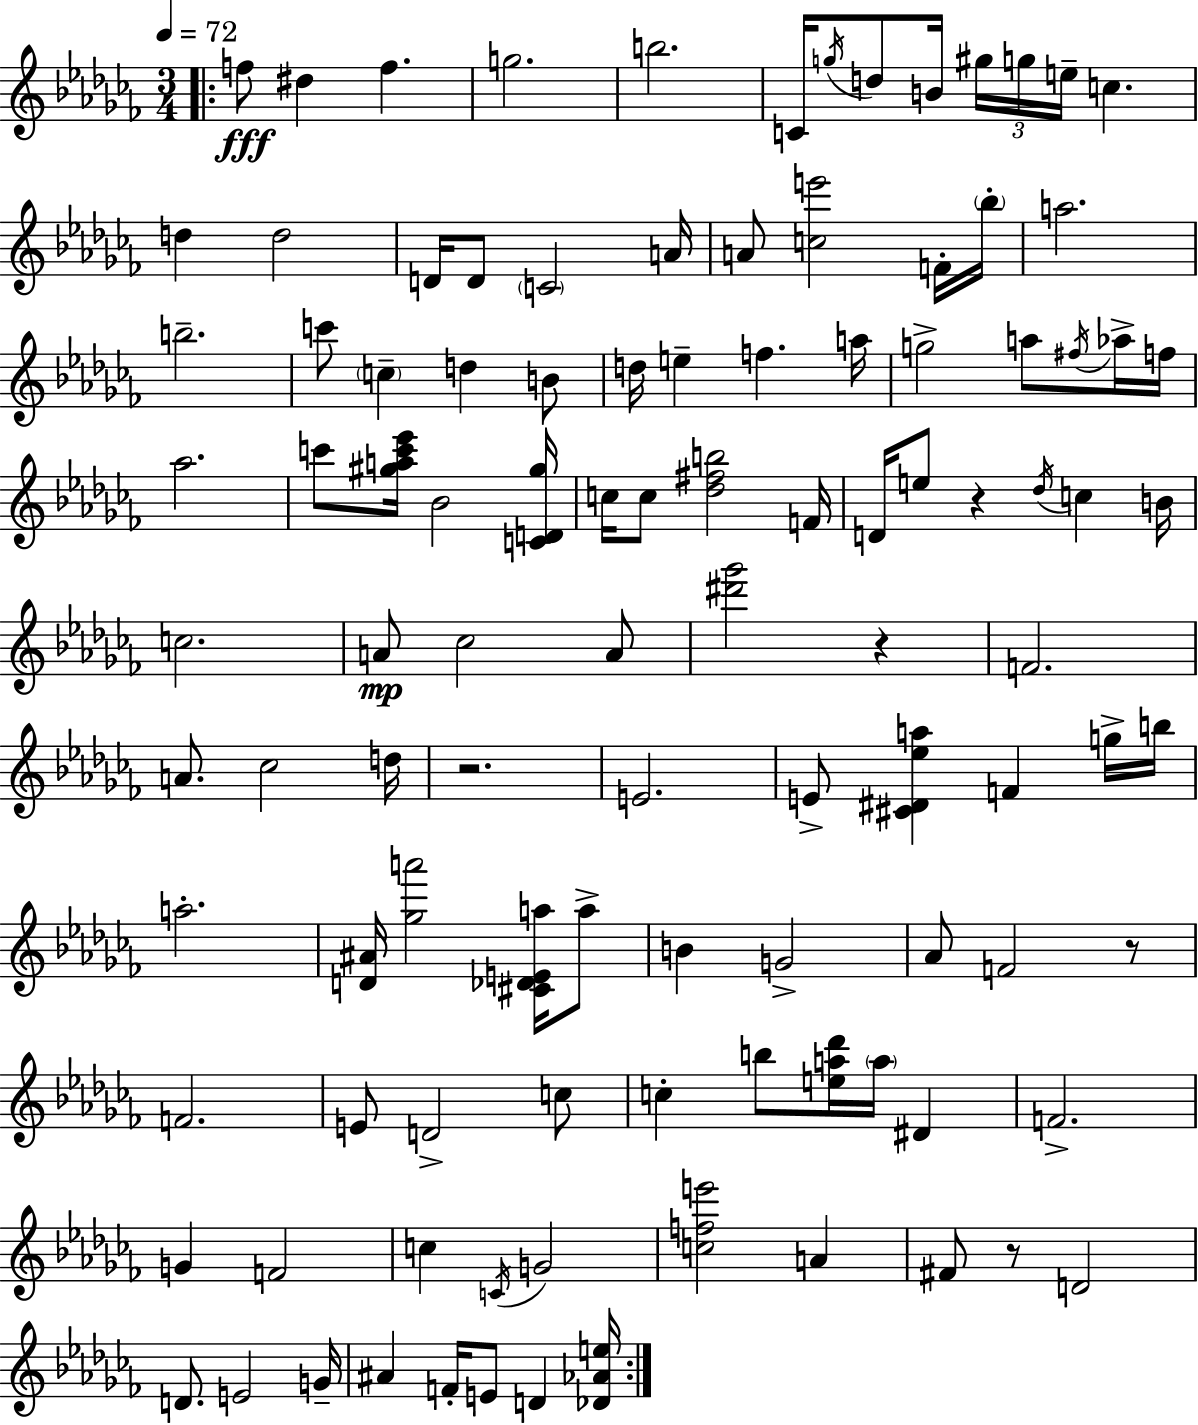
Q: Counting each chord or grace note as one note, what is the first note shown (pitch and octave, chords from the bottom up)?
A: F5